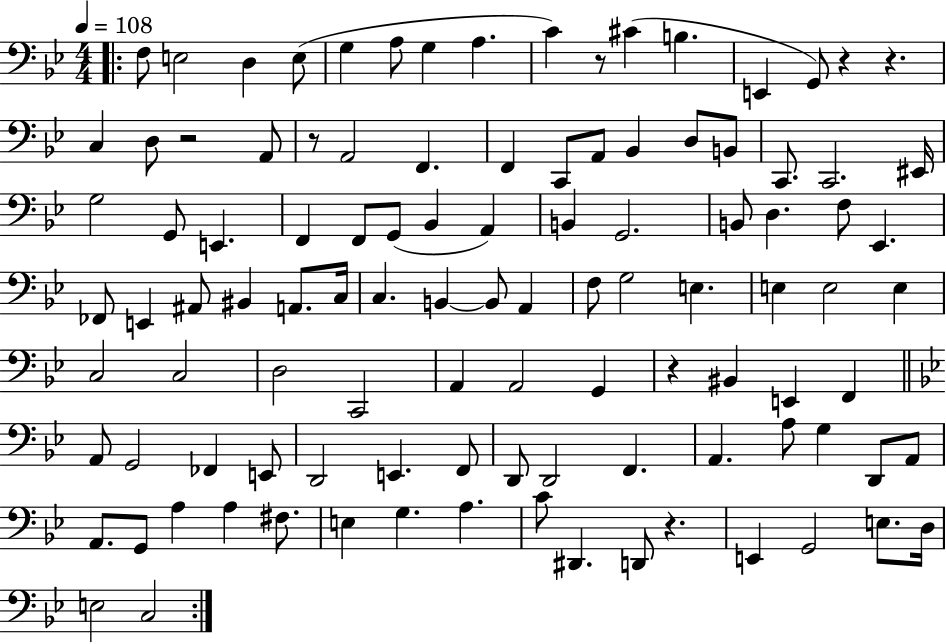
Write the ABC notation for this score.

X:1
T:
M:4/4
L:1/8
Q:1/4=108
K:Bb clef=bass
|: F, =E,4 D,2 (=E, | G,2 A, G,2 A,3 | C2) z (^C2 =B,3 | =E,,2 G,,) z2 z3 |
C,2 D, z4 A,, | z A,,4 F,,3 | F,,2 C,, A,, B,,2 D, =B,, | C,,3/2 C,,6 ^E,,/2 |
G,4 G,, =E,,3 | F,,2 F,, (G,, B,,2 A,,2) | =B,,2 G,,6 | =B,, D,3 F, E,,3 |
_F,, =E,,2 ^A,, ^B,,2 =A,,3/2 C,/2 | C,3 =B,,2- =B,, A,,2 | F, G,4 =E,3 | =E,2 =E,4 =E,2 |
C,4 C,4 | D,4 C,,4 | A,,2 A,,4 G,,2 | z2 ^B,,2 =E,,2 F,,2 ||
K:Bb clef=bass
A,, G,,4 _F,,2 =E,, | D,,4 =E,,3 F,, | D,, D,,4 F,,3 | A,,3 A, G,2 D,, A,, |
A,,3/2 G,, A,2 A,2 ^F,3/2 | =E,2 G,3 A,3 | C ^D,,3 =D,, z3 | =E,,2 G,,4 =E,3/2 D,/2 |
=E,4 C,4 :|